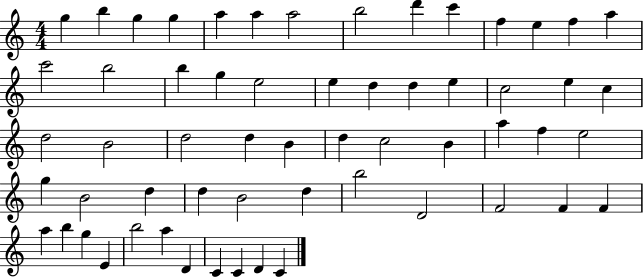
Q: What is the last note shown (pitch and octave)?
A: C4